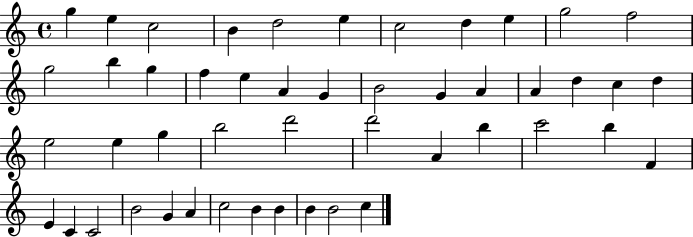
G5/q E5/q C5/h B4/q D5/h E5/q C5/h D5/q E5/q G5/h F5/h G5/h B5/q G5/q F5/q E5/q A4/q G4/q B4/h G4/q A4/q A4/q D5/q C5/q D5/q E5/h E5/q G5/q B5/h D6/h D6/h A4/q B5/q C6/h B5/q F4/q E4/q C4/q C4/h B4/h G4/q A4/q C5/h B4/q B4/q B4/q B4/h C5/q